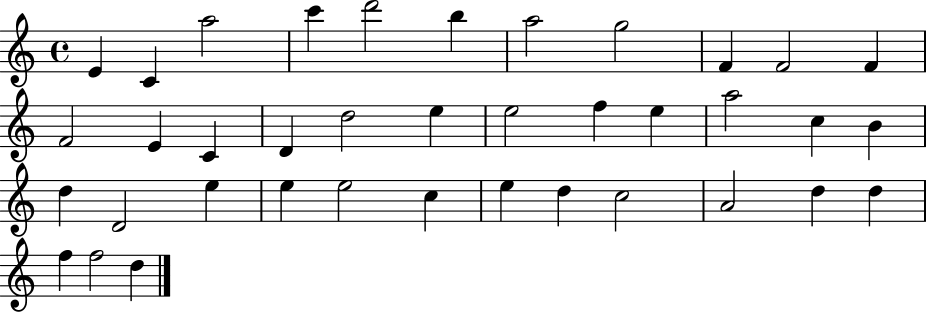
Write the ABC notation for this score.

X:1
T:
M:C
L:1/8
K:C
E2 C2 a4 | c'2 d'4 b2 | a4 g4 | F2 F4 F2 |
F4 E2 C2 | D2 d4 e2 | e4 f2 e2 | a4 c2 B2 |
d2 D4 e2 | e2 e4 c2 | e2 d2 c4 | A4 d2 d2 |
f2 f4 d2 |]